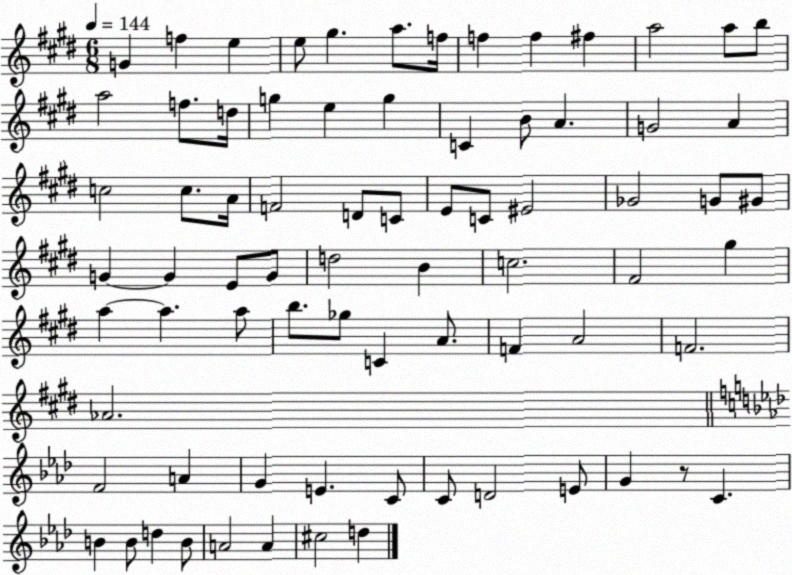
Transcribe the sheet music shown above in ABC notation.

X:1
T:
M:6/8
L:1/8
Q:1/4=144
K:E
=G2 =f2 e2 | e g3 a3/2 =f/2 | =f2 =f2 ^f2 | a4 a b |
a4 =f3/2 =d/2 | =g2 e2 =g2 | =C2 B A3 | =G4 A2 |
=c4 =c3/2 A/2 | =F4 =D =C | E =C ^E4 | _G4 =G ^G |
=G2- =G2 E =G | =d4 B2 | =c6 | F4 g2 |
a2- a3 a | b3/2 _g =C2 A3/2 | =F2 A4 | =F6 |
_A6 ||
K:Ab
F4 =A2 | G2 =E3 C | C =D4 =E | G2 z C3 |
=B2 =B =d2 =B | =A4 =A2 | ^c4 =d2 |]